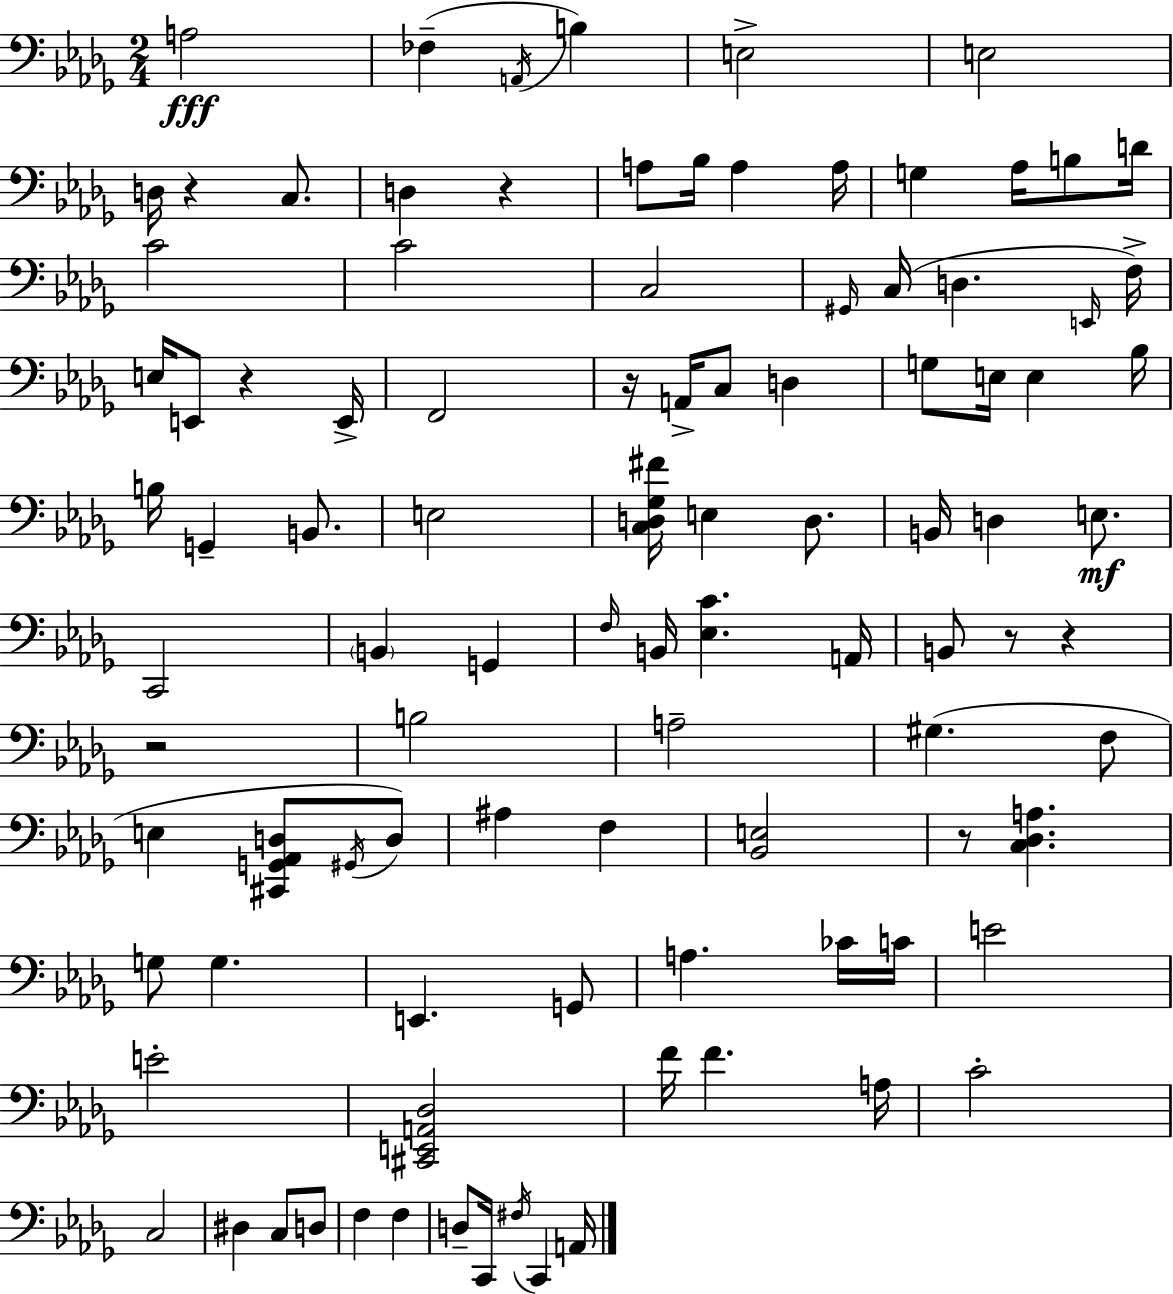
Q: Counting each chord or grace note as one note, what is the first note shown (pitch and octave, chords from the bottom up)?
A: A3